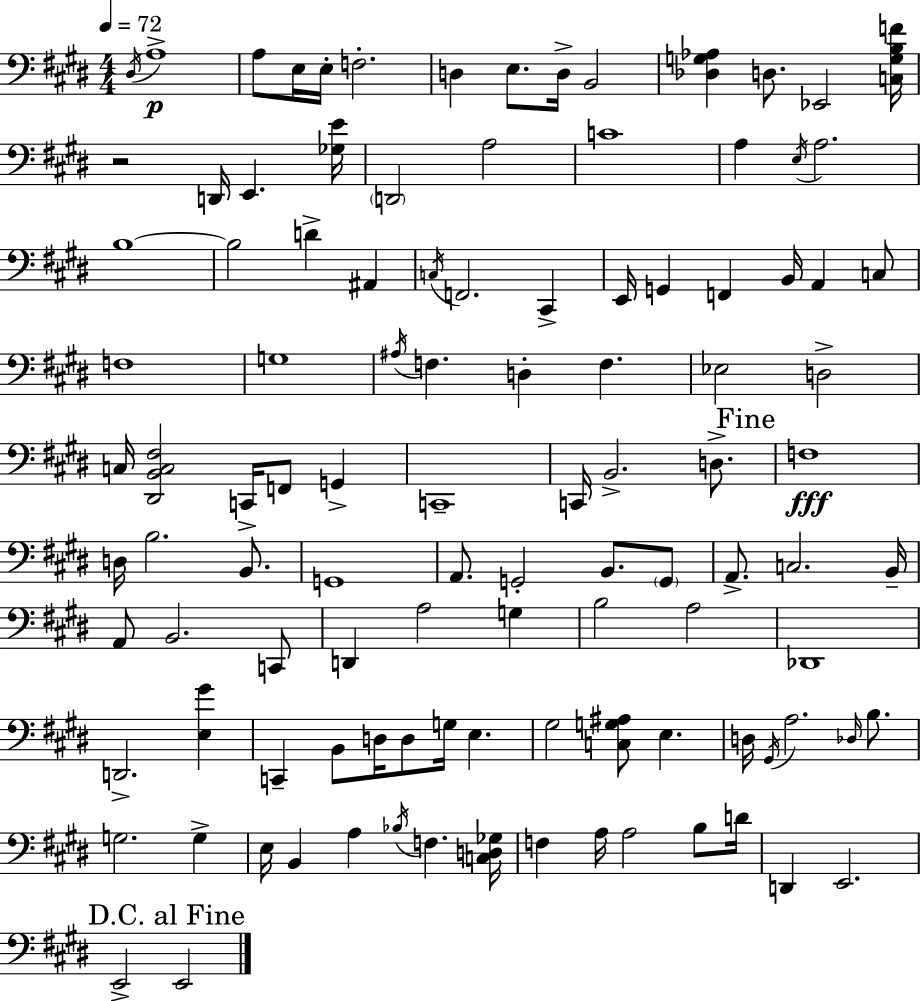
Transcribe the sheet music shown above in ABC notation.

X:1
T:
M:4/4
L:1/8
Q:1/4=72
K:E clef=bass
{/D,/2} !p!!accent!A,8 | A, E,/2 .E,/2 .=F,6 | =D,2 E,3/2 !accent!=D,/2 B,,4 | [_D,=G,_A,]2 =D,3/2 _E,,4 [=C,=G,B,=F]/2 |
z4 =D,,/2 E,,3 [_G,E]/2 | =D,,4 A,4 | =C8 | A,2 {/E,/2} A,6 |
B,8- | B,4 !accent!=D2 ^A,,2 | {/=C,/2} =F,,6 !accent!^C,,2 | E,,/2 =G,,2 =F,,2 B,,/2 A,,2 =C, |
=F,8 | =G,8 | {/^A,/2} =F,3 .=D,2 =F,3 | _E,4 !accent!=D,4 |
=C,/2 [D,,B,,=C,F,]4 !accent!=C,,/2 =F,, !accent!=G,,2 | !tenuto!=C,,8 | =C,,/2 !accent!B,,6 !accent!=D,3/2 "^Fine"| !fff!=F,8 |
=D,/2 B,6 B,,3/2 | =G,,8 | A,,3/2 .=G,,4 B,,3/2 =G,, | !accent!A,,3/2 =C,6 !tenuto!B,,/2 |
A,, B,,6 =C,, | =D,,2 A,4 =G,2 | B,4 A,4 | _D,,8 |
!accent!=D,,6 [E,G]2 | !tenuto!=C,,2 B,, =D,/2 =D, =G,/2 E,3 | G,4 [=C,=G,^A,] E,3 | =D,/2 {/G,,/2} A,6 {_D,/2} B,3/2 |
=G,6 !accent!=G,2 | E,/2 B,,2 A,2 {/_B,/2} =F,3 [=C,=D,_G,]/2 | =F,2 A,/2 A,4 B, =D/2 | =D,,2 E,,6 |
!accent!E,,4 E,,4 "^D.C. al Fine"|]